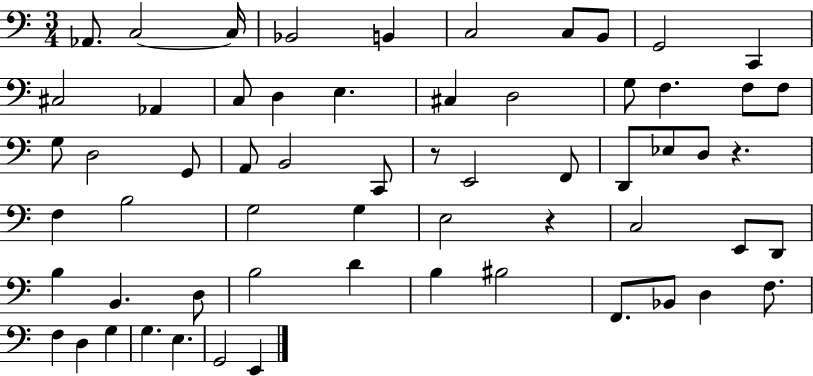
{
  \clef bass
  \numericTimeSignature
  \time 3/4
  \key c \major
  aes,8. c2~ c16 | bes,2 b,4 | c2 c8 b,8 | g,2 c,4 | \break cis2 aes,4 | c8 d4 e4. | cis4 d2 | g8 f4. f8 f8 | \break g8 d2 g,8 | a,8 b,2 c,8 | r8 e,2 f,8 | d,8 ees8 d8 r4. | \break f4 b2 | g2 g4 | e2 r4 | c2 e,8 d,8 | \break b4 b,4. d8 | b2 d'4 | b4 bis2 | f,8. bes,8 d4 f8. | \break f4 d4 g4 | g4. e4. | g,2 e,4 | \bar "|."
}